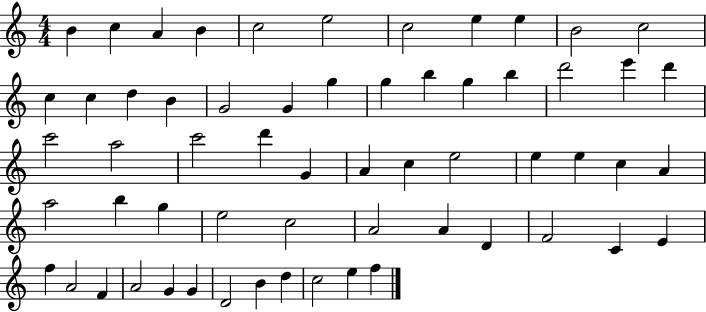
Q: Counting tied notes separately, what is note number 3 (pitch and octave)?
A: A4